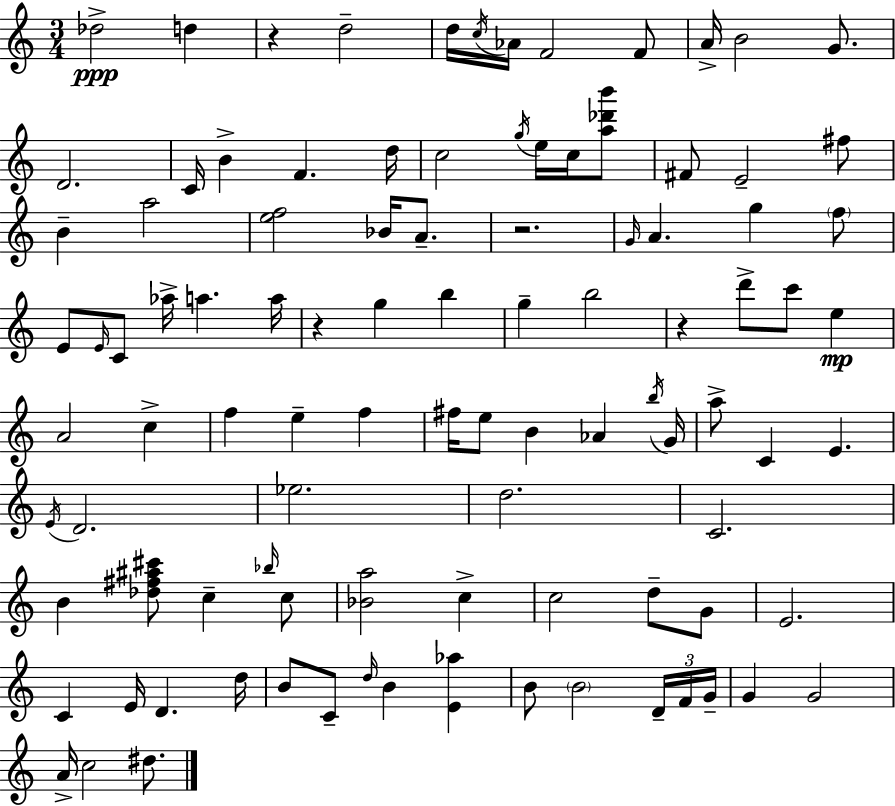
{
  \clef treble
  \numericTimeSignature
  \time 3/4
  \key c \major
  des''2->\ppp d''4 | r4 d''2-- | d''16 \acciaccatura { c''16 } aes'16 f'2 f'8 | a'16-> b'2 g'8. | \break d'2. | c'16 b'4-> f'4. d''16 | c''2 \acciaccatura { g''16 } e''16 c''16 <a'' des''' b'''>8 | fis'8 e'2-- fis''8 | \break b'4-- a''2 | <e'' f''>2 bes'16 a'8.-- | r2. | \grace { g'16 } a'4. g''4 \parenthesize f''8 | \break e'8 \grace { e'16 } c'8 aes''16-> a''4. a''16 | r4 g''4 b''4 | g''4-- b''2 | r4 d'''8-> c'''8 e''4\mp | \break a'2 c''4-> | f''4 e''4-- f''4 | fis''16 e''8 b'4 aes'4 \acciaccatura { b''16 } g'16 | a''8-> c'4 e'4. | \break \acciaccatura { e'16 } d'2. | ees''2. | d''2. | c'2. | \break b'4 <des'' fis'' ais'' cis'''>8 c''4-- \grace { bes''16 } c''8 | <bes' a''>2 c''4-> | c''2 d''8-- g'8 | e'2. | \break c'4 e'16 d'4. d''16 | b'8 c'8-- \grace { d''16 } b'4 <e' aes''>4 | b'8 \parenthesize b'2 \tuplet 3/2 { d'16-- f'16 g'16-- } | g'4 g'2 | \break a'16-> c''2 dis''8. | \bar "|."
}